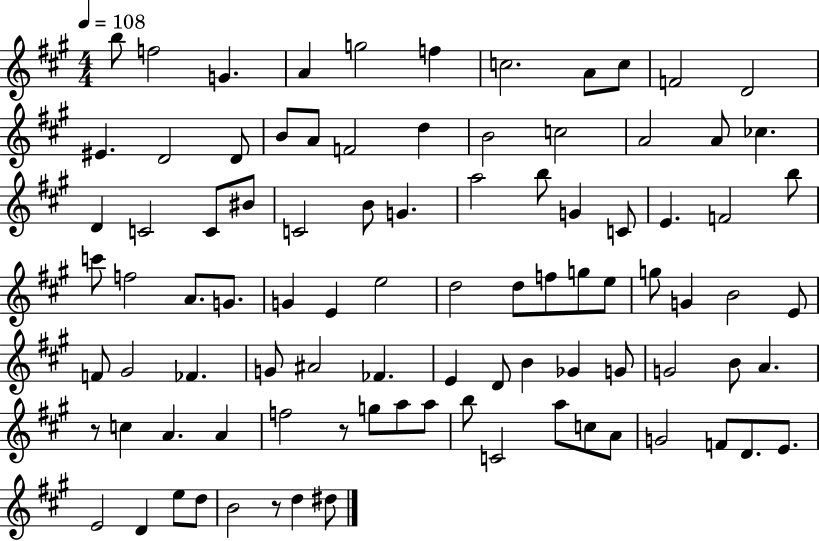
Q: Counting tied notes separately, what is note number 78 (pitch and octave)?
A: C5